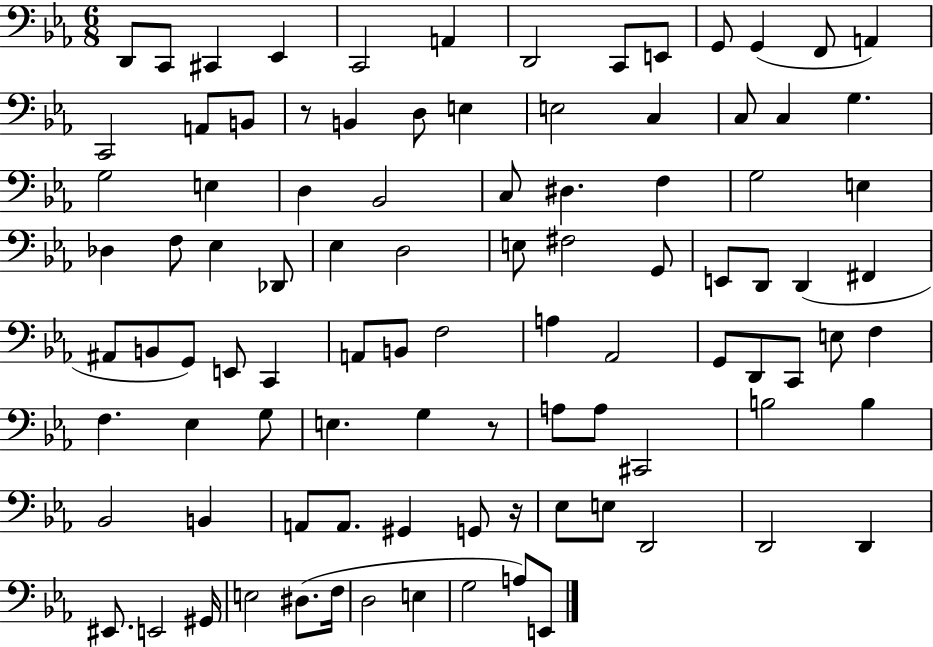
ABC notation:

X:1
T:
M:6/8
L:1/8
K:Eb clef=bass
D,, C,, ^C,,2 E,,2 | C,,4 =A,,2 | D,,4 C,, =E,, | G,, (G,,2 F,, =A,,2) |
C,,4 =A,, =B,, | z =B,,2 D, =E,2 | =E,4 C,2 | C, C,2 G,3 |
G,4 =E,2 | D,2 B,,4 | C, ^D,3 F,2 | G,4 =E,2 |
_D,2 F, E,2 _D,, | E,2 D,4 | =E, ^F,4 G,, | =E,, D,, (D,,2 ^F,,2 |
^A,, =B,, G,,) =E,, C,,2 | =A,, =B,, F,4 | =A,2 _A,,4 | G,, D,, C,, =E, F,2 |
F,3 E,2 G, | =E,3 G,2 z | =A, =A, ^C,,4 | =B,4 =B,2 |
B,,4 =B,,2 | =A,, =A,,3/2 ^G,,2 =G,, z/2 | E, =E, D,,4 | D,,4 D,,2 |
^E,,3/2 =E,,4 ^G,,/2 | =E,4 (^D,3/2 F,/2 | D,4 =E,2 | G,4 =A,) =E,, |]